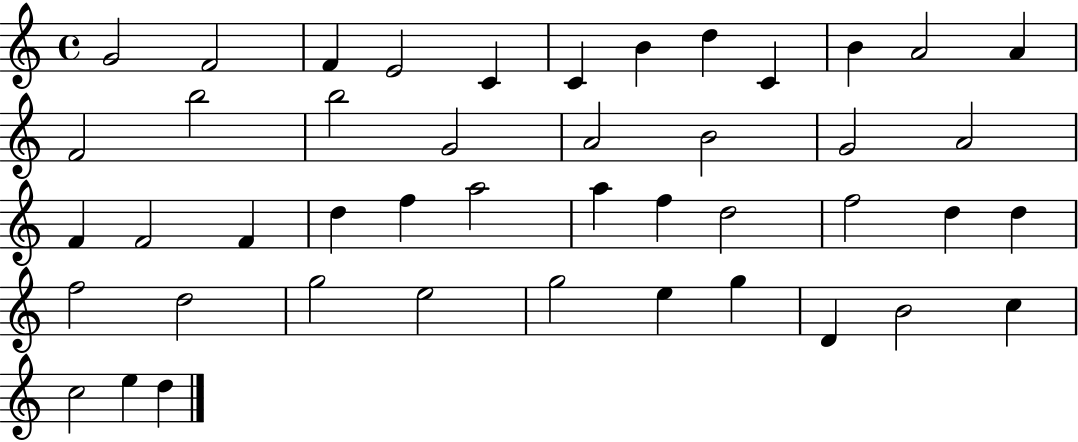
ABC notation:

X:1
T:
M:C
L:1/8
K:C
G4 F4 | F2 E4 C2 | C2 B2 d2 C2 | B2 A4 A2 |
F4 b4 | b4 G4 | A4 B4 | G4 A4 |
F2 F4 F2 | d2 f2 a4 | a2 f2 d4 | f4 d2 d2 |
f4 d4 | g4 e4 | g4 e2 g2 | D2 B4 c2 |
c4 e2 d2 |]